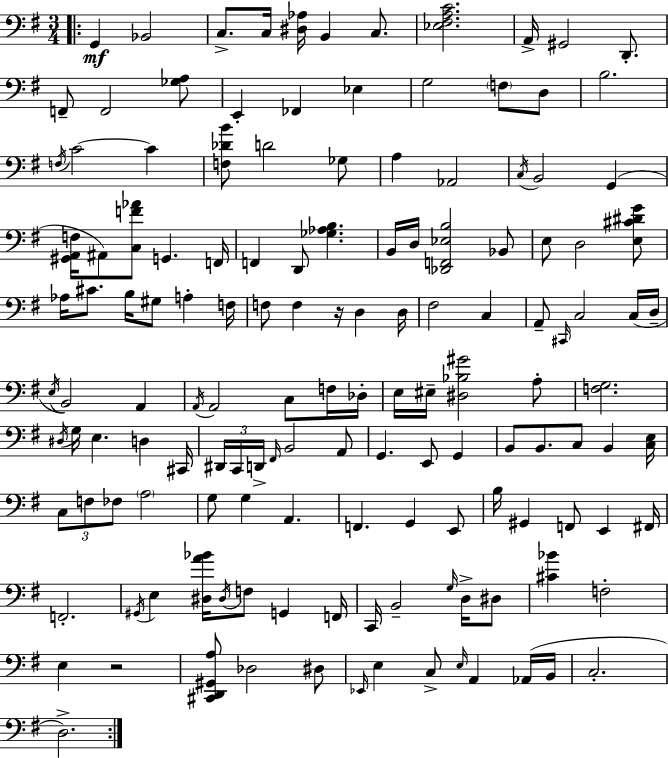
G2/q Bb2/h C3/e. C3/s [D#3,Ab3]/s B2/q C3/e. [Eb3,F#3,A3,C4]/h. A2/s G#2/h D2/e. F2/e F2/h [Gb3,A3]/e E2/q Fb2/q Eb3/q G3/h F3/e D3/e B3/h. {F3/s} C4/h C4/q [F3,Db4,B4]/e D4/h Gb3/e A3/q Ab2/h {C3/s} B2/h G2/q [G#2,A2,F3]/s A#2/e [C3,F4,Ab4]/e G2/q. F2/s F2/q D2/e [Gb3,Ab3,B3]/q. B2/s D3/s [Db2,F2,Eb3,B3]/h Bb2/e E3/e D3/h [E3,C#4,D#4,G4]/e Ab3/s C#4/e. B3/s G#3/e A3/q F3/s F3/e F3/q R/s D3/q D3/s F#3/h C3/q A2/e {C#2/s} C3/h C3/s D3/s {E3/s} B2/h A2/q {A2/s} A2/h C3/e F3/s Db3/s E3/s E#3/s [D#3,Bb3,G#4]/h A3/e [F3,G3]/h. {D#3/s} G3/s E3/q. D3/q C#2/s 3(D#2/s C2/s D2/s) {F#2/s} B2/h A2/e G2/q. E2/e G2/q B2/e B2/e. C3/e B2/q [C3,E3]/s 3(C3/e F3/e Fb3/e) A3/h G3/e G3/q A2/q. F2/q. G2/q E2/e B3/s G#2/q F2/e E2/q F#2/s F2/h. {G#2/s} E3/q [D#3,A4,Bb4]/s {D#3/s} F3/e G2/q F2/s C2/s B2/h {G3/s} D3/s D#3/e [C#4,Bb4]/q F3/h E3/q R/h [C#2,D2,G#2,A3]/e Db3/h D#3/e {Eb2/s} E3/q C3/e {E3/s} A2/q Ab2/s B2/s C3/h. D3/h.